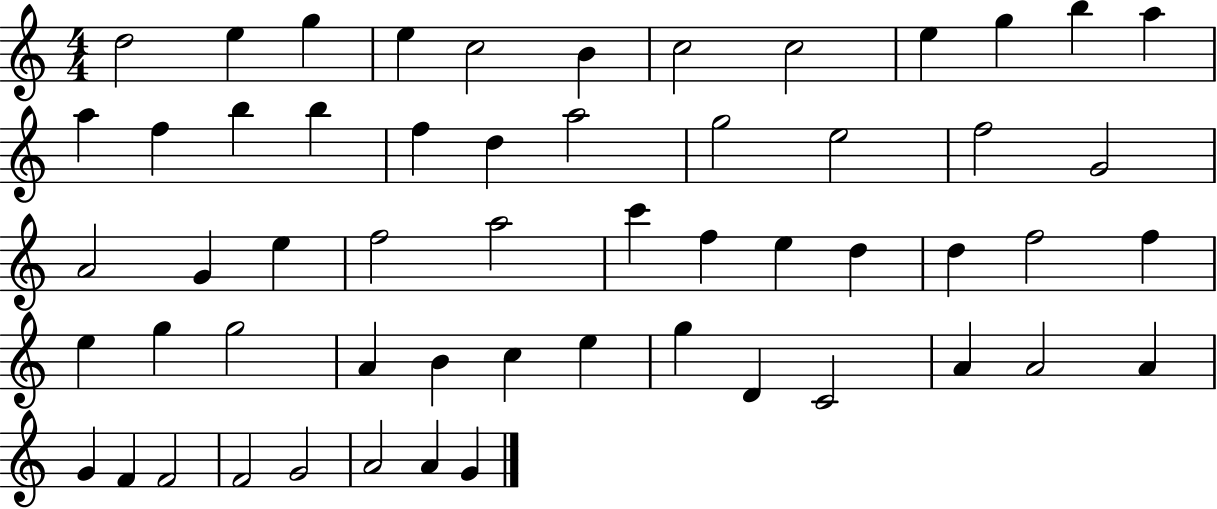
X:1
T:
M:4/4
L:1/8
K:C
d4 e2 g2 | e2 c4 B2 | c4 c4 | e2 g2 b2 a2 |
a2 f2 b2 b2 | f2 d2 a4 | g4 e4 | f4 G4 |
A4 G2 e2 | f4 a4 | c'2 f2 e2 d2 | d2 f4 f2 |
e2 g2 g4 | A2 B2 c2 e2 | g2 D2 C4 | A2 A4 A2 |
G2 F2 F4 | F4 G4 | A4 A2 G2 |]